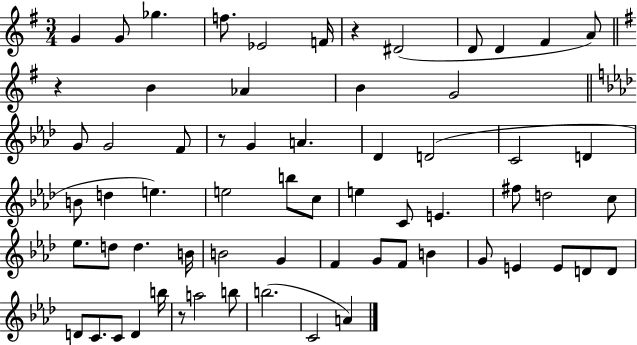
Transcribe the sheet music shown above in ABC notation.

X:1
T:
M:3/4
L:1/8
K:G
G2 G _g3 | =f3/2 _E4 =F/2 | z2 (^D4 | D D2 F2 A) ||
K:G
z2 B2 _A2 | B2 G4 ||
K:Fm
G G4 F | z G2 =A3 | D2 (=D4 | C4 =D2 |
=B =d2 =e3) | =e4 =b c | =e2 C =E3 | ^f =d4 c |
e3/2 =d =d3 =B/2 | =B4 G2 | F2 G F =B2 | G =E2 =E =D =D |
=D C3/2 C =D2 =b/2 | z =a4 =b | (=b6 | C4 =A2) |]